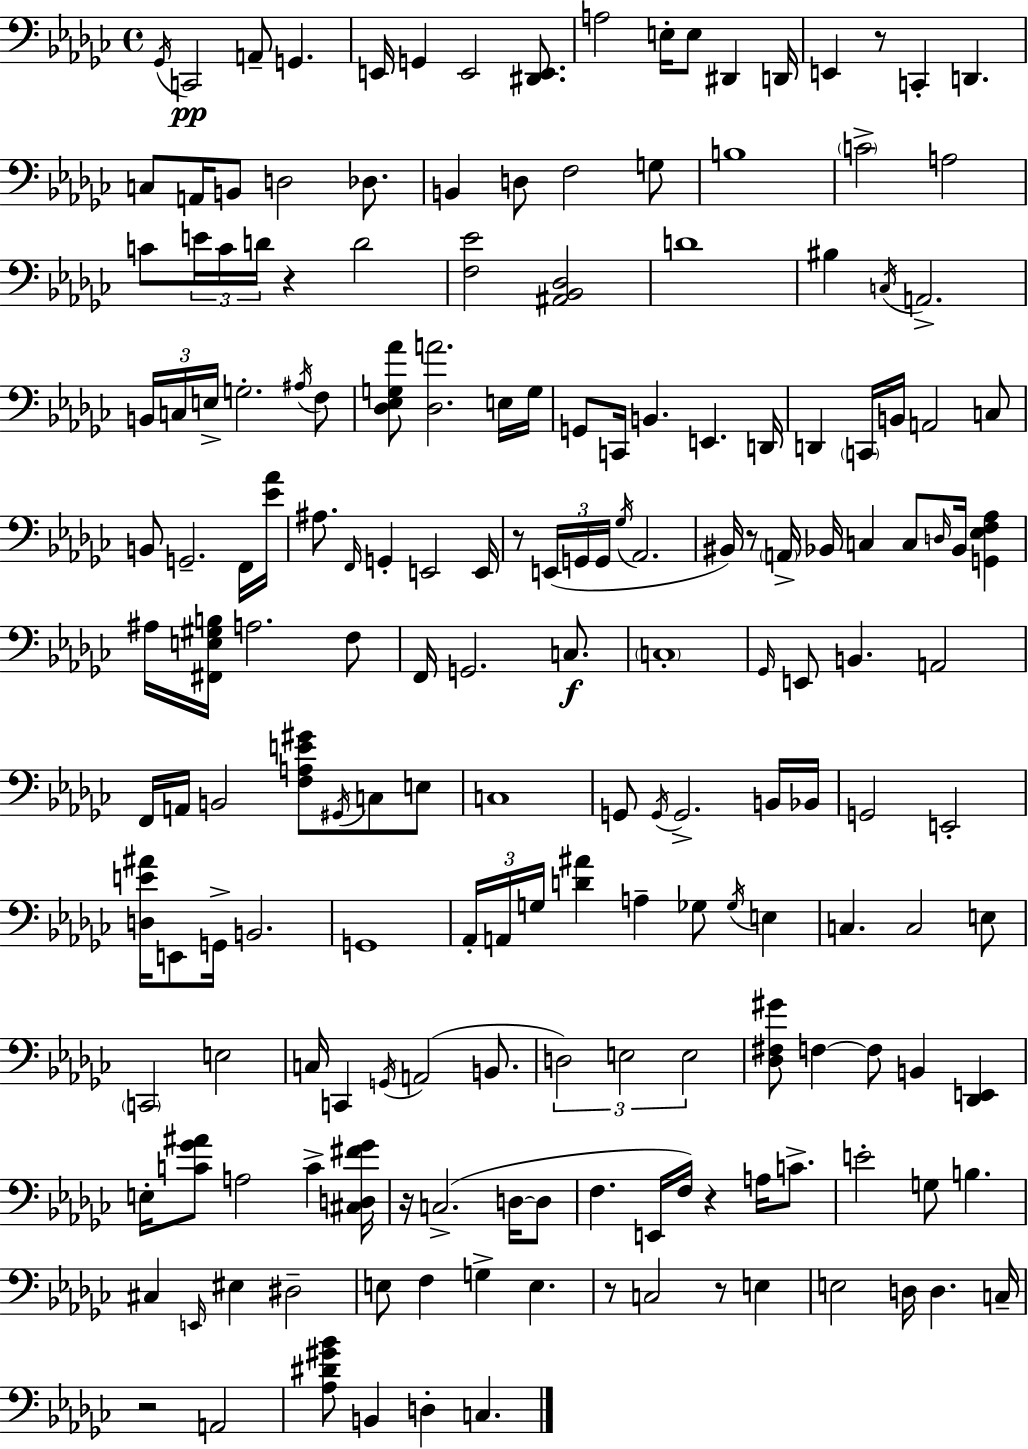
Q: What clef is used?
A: bass